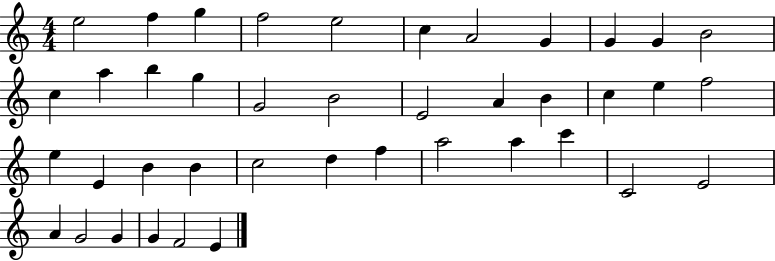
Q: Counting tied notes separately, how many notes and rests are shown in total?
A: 41